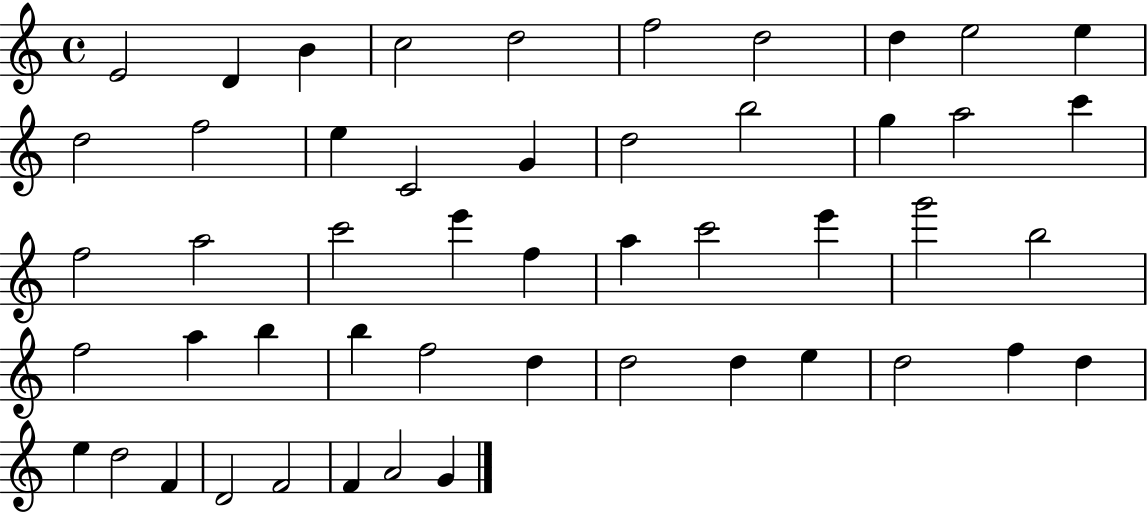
X:1
T:
M:C
L:1/8
K:C
E4 D2 B2 | c4 d4 | f4 d4 | d2 e4 e2 |
d4 f4 | e2 C4 G2 | d4 b4 | g2 a4 c'2 |
f4 a4 | c'4 e'2 f2 | a2 c'4 e'2 | g'4 b4 |
f4 a2 b2 | b2 f4 d2 | d4 d2 e2 | d4 f2 d2 |
e2 d4 F2 | D4 F4 | F2 A4 G2 |]